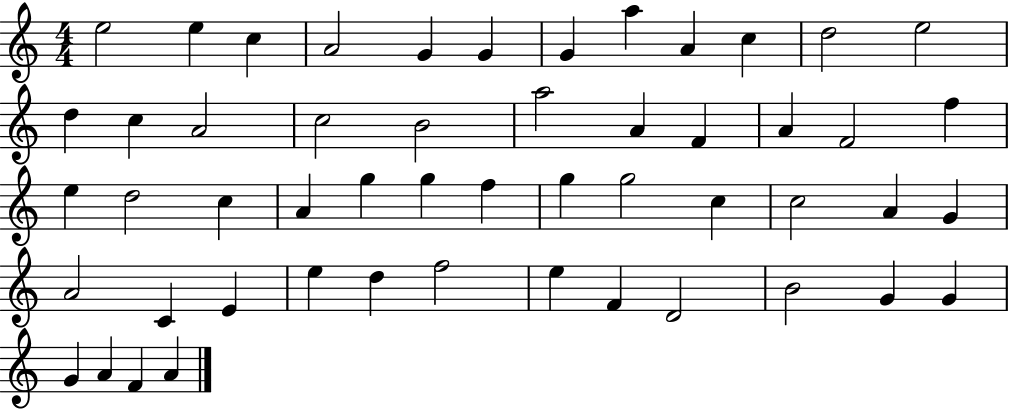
{
  \clef treble
  \numericTimeSignature
  \time 4/4
  \key c \major
  e''2 e''4 c''4 | a'2 g'4 g'4 | g'4 a''4 a'4 c''4 | d''2 e''2 | \break d''4 c''4 a'2 | c''2 b'2 | a''2 a'4 f'4 | a'4 f'2 f''4 | \break e''4 d''2 c''4 | a'4 g''4 g''4 f''4 | g''4 g''2 c''4 | c''2 a'4 g'4 | \break a'2 c'4 e'4 | e''4 d''4 f''2 | e''4 f'4 d'2 | b'2 g'4 g'4 | \break g'4 a'4 f'4 a'4 | \bar "|."
}